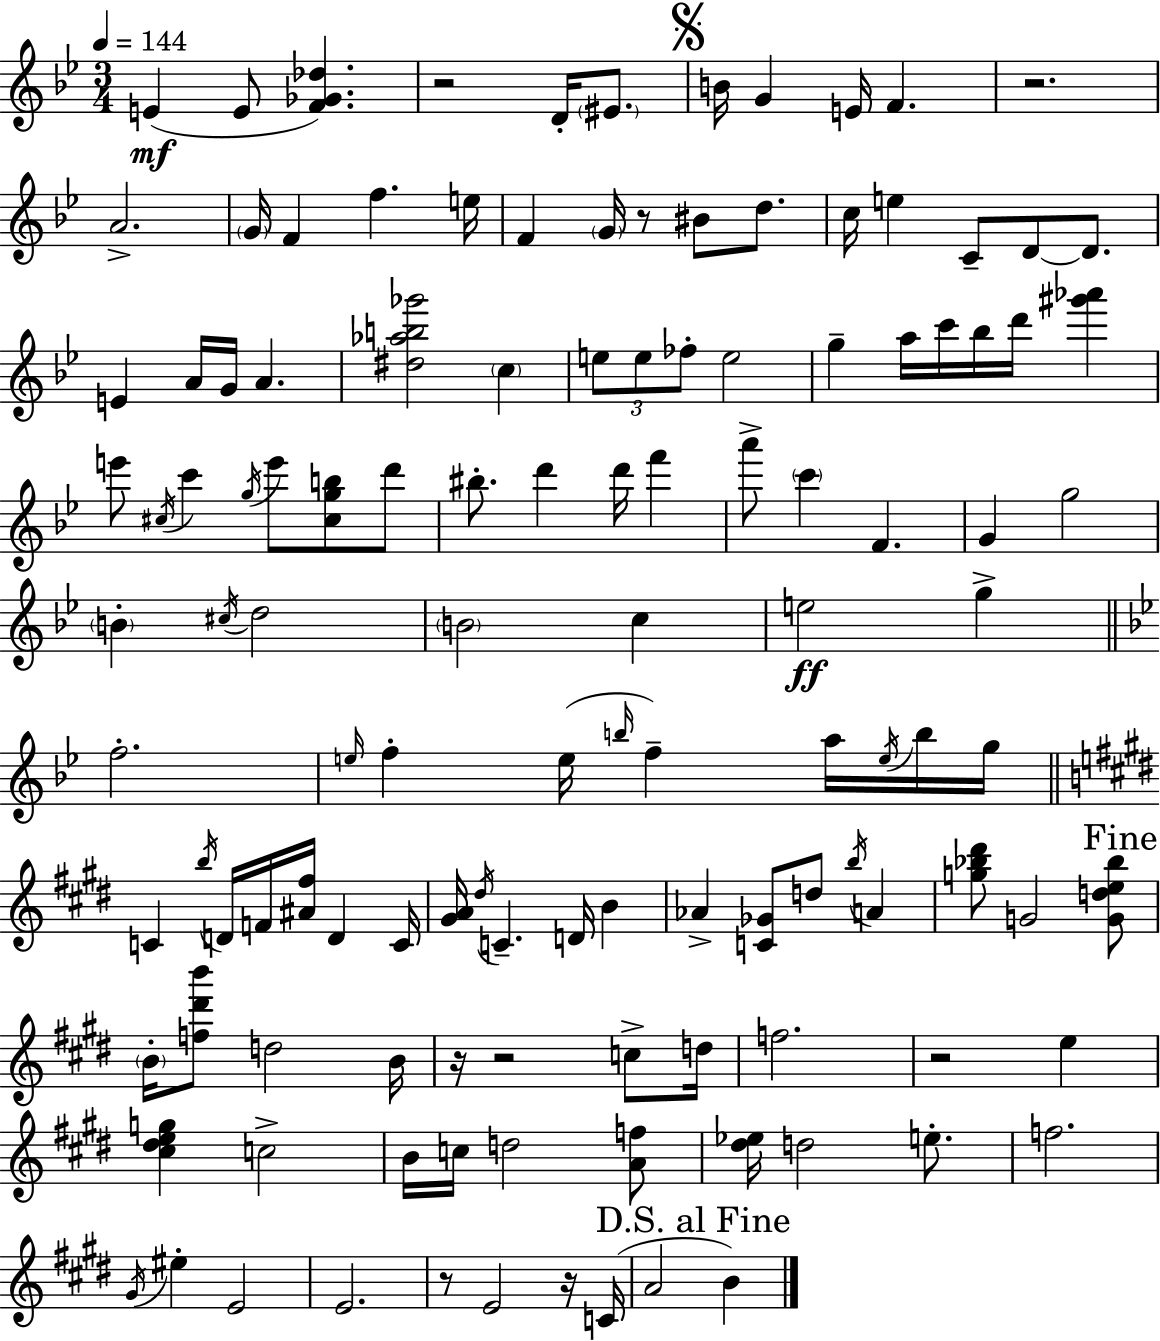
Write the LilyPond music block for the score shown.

{
  \clef treble
  \numericTimeSignature
  \time 3/4
  \key g \minor
  \tempo 4 = 144
  e'4(\mf e'8 <f' ges' des''>4.) | r2 d'16-. \parenthesize eis'8. | \mark \markup { \musicglyph "scripts.segno" } b'16 g'4 e'16 f'4. | r2. | \break a'2.-> | \parenthesize g'16 f'4 f''4. e''16 | f'4 \parenthesize g'16 r8 bis'8 d''8. | c''16 e''4 c'8-- d'8~ d'8. | \break e'4 a'16 g'16 a'4. | <dis'' aes'' b'' ges'''>2 \parenthesize c''4 | \tuplet 3/2 { e''8 e''8 fes''8-. } e''2 | g''4-- a''16 c'''16 bes''16 d'''16 <gis''' aes'''>4 | \break e'''8 \acciaccatura { cis''16 } c'''4 \acciaccatura { g''16 } e'''8 <cis'' g'' b''>8 d'''8 | bis''8.-. d'''4 d'''16 f'''4 | a'''8-> \parenthesize c'''4 f'4. | g'4 g''2 | \break \parenthesize b'4-. \acciaccatura { cis''16 } d''2 | \parenthesize b'2 c''4 | e''2\ff g''4-> | \bar "||" \break \key g \minor f''2.-. | \grace { e''16 } f''4-. e''16( \grace { b''16 } f''4--) a''16 \acciaccatura { e''16 } b''16 g''16 | \bar "||" \break \key e \major c'4 \acciaccatura { b''16 } d'16 f'16 <ais' fis''>16 d'4 c'16 | <gis' a'>16 \acciaccatura { dis''16 } c'4.-- d'16 b'4 | aes'4-> <c' ges'>8 d''8 \acciaccatura { b''16 } a'4 | <g'' bes'' dis'''>8 g'2 <g' d'' e'' bes''>8 | \break \once \override Score.RehearsalMark.break-visibility = #begin-of-line-invisible \once \override Score.RehearsalMark.self-alignment-X = #RIGHT \mark "Fine" \parenthesize b'16-. <f'' dis''' b'''>8 d''2 b'16 | r16 r2 c''8-> d''16 | f''2. | r2 e''4 | \break <cis'' dis'' e'' g''>4 c''2-> | b'16 c''16 d''2 <a' f''>8 | <dis'' ees''>16 d''2 e''8.-. | f''2. | \break \acciaccatura { gis'16 } eis''4-. e'2 | e'2. | r8 e'2 r16 c'16( | a'2 b'4) | \break \once \override Score.RehearsalMark.break-visibility = #begin-of-line-invisible \once \override Score.RehearsalMark.self-alignment-X = #RIGHT \mark "D.S. al Fine" \bar "|."
}